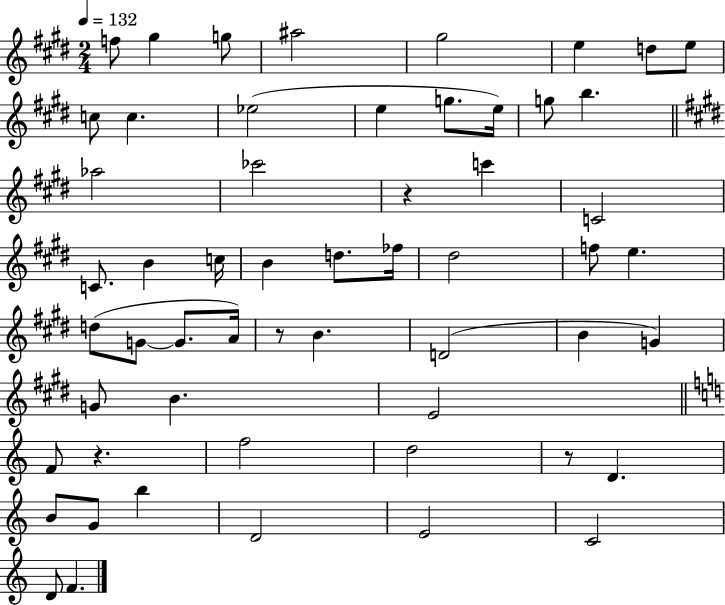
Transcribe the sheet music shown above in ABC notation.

X:1
T:
M:2/4
L:1/8
Q:1/4=132
K:E
=f g2 =g | ^a4 | g4 | e2 =d e |
=c =c3 | (_e4 | e2 =g3/2 e/2) | =g b3 ||
K:E
_a4 | _c'4 | z2 =c'2 | =C4 |
=C3/2 B2 =c/2 | B2 =d3/2 _f/2 | d4 | =f e3 |
(=d =G- =G3/2 A/2) | z B3 | (=D4 | B2 =G2) |
=G B3 | E4 ||
K:C
F z3 | f4 | d4 | z D3 |
B G b2 | D4 | E4 | C4 |
D F3 |]